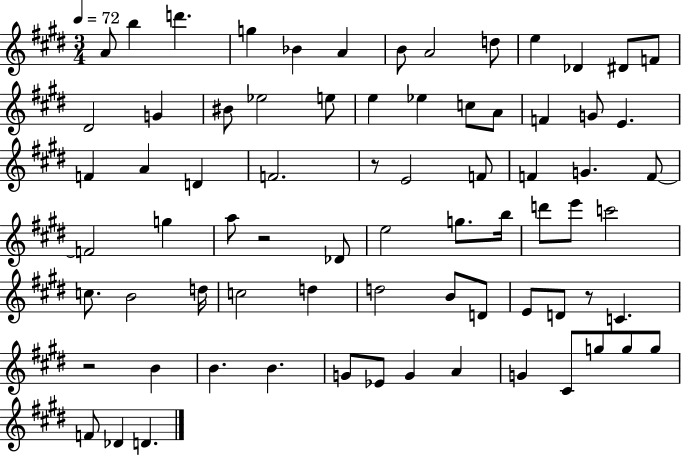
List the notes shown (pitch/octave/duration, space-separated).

A4/e B5/q D6/q. G5/q Bb4/q A4/q B4/e A4/h D5/e E5/q Db4/q D#4/e F4/e D#4/h G4/q B#4/e Eb5/h E5/e E5/q Eb5/q C5/e A4/e F4/q G4/e E4/q. F4/q A4/q D4/q F4/h. R/e E4/h F4/e F4/q G4/q. F4/e F4/h G5/q A5/e R/h Db4/e E5/h G5/e. B5/s D6/e E6/e C6/h C5/e. B4/h D5/s C5/h D5/q D5/h B4/e D4/e E4/e D4/e R/e C4/q. R/h B4/q B4/q. B4/q. G4/e Eb4/e G4/q A4/q G4/q C#4/e G5/e G5/e G5/e F4/e Db4/q D4/q.